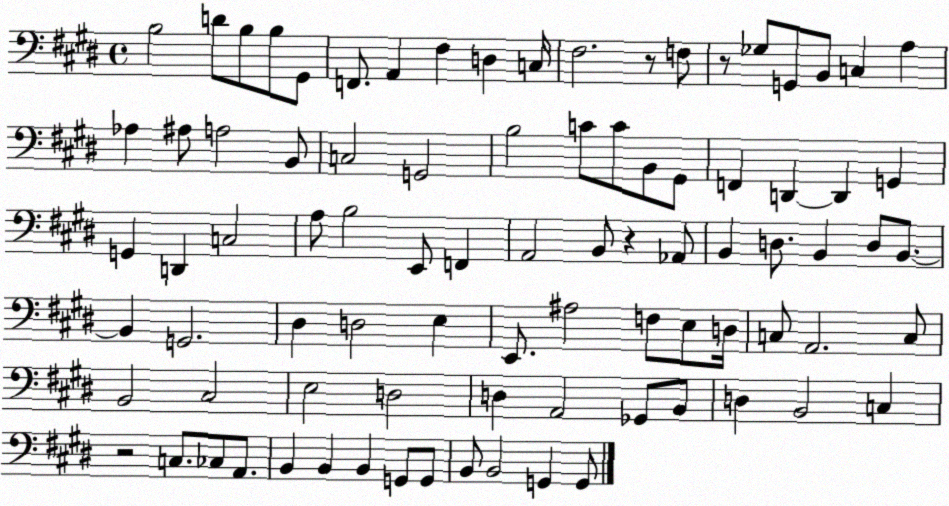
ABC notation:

X:1
T:
M:C
L:1/8
K:E clef=bass
B,4 =D B, B, G,, | =F,,3/2 A,,2 ^F,2 =D,2 =C,/2 | F,6 z =F, | z _G, =G,, B,, =C,2 A,2 |
_A,2 ^A, =A,4 B,, | =C,4 =G,,4 | B,4 =C =C B,, G,, | =F,,2 =D,,2- =D,,2 =G,,2 |
=G,,2 =D,,2 =C,4 | A, B,4 E,, =F,,2 | A,,4 B,, z2 _A,, | B,,2 =D,3/2 B,,2 =D, B,,3/2- |
B,,2 =G,,6 | D,2 =D,4 E,2 | E,,3/2 ^A,4 =F, E, =D,/2 | =C, A,,6 =C, |
B,,4 C,4 | E,4 =D,4 | =D,2 A,,4 _G,, B,, | =D,2 B,,4 =C,2 |
z4 =C,3/2 _C, A,,3/2 | B,,2 B,,2 B,,2 =G,, =G,, | B,, B,,4 =G,,2 =G,, |]